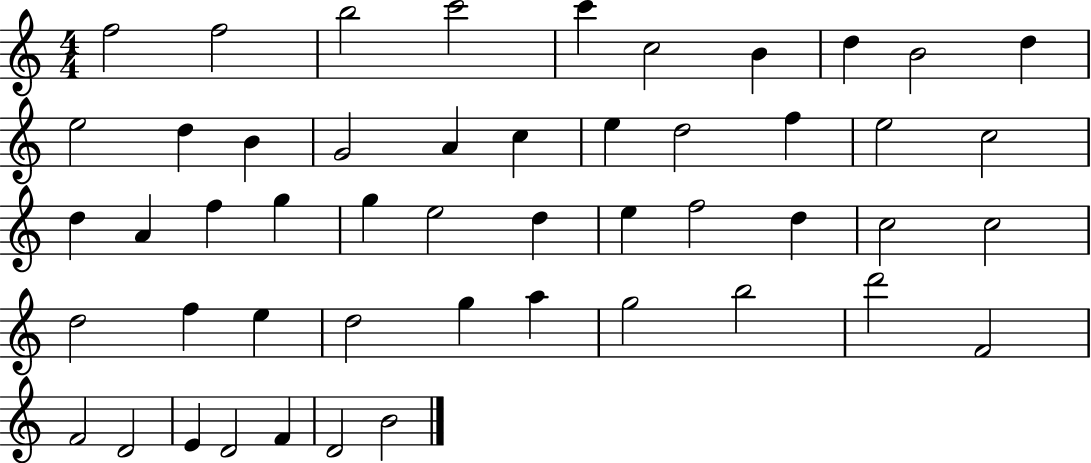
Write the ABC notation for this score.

X:1
T:
M:4/4
L:1/8
K:C
f4 f4 | b4 c'4 | c'2 c4 B2 | d2 B4 d2 |
e4 d2 B2 | G4 A2 c2 | e2 d4 f2 | e4 c4 |
d2 A2 f2 g2 | g2 e4 d2 | e2 f4 d2 | c4 c4 |
d4 f2 e2 | d4 g2 a2 | g4 b4 | d'4 F4 |
F4 D4 | E2 D4 F2 | D4 B4 |]